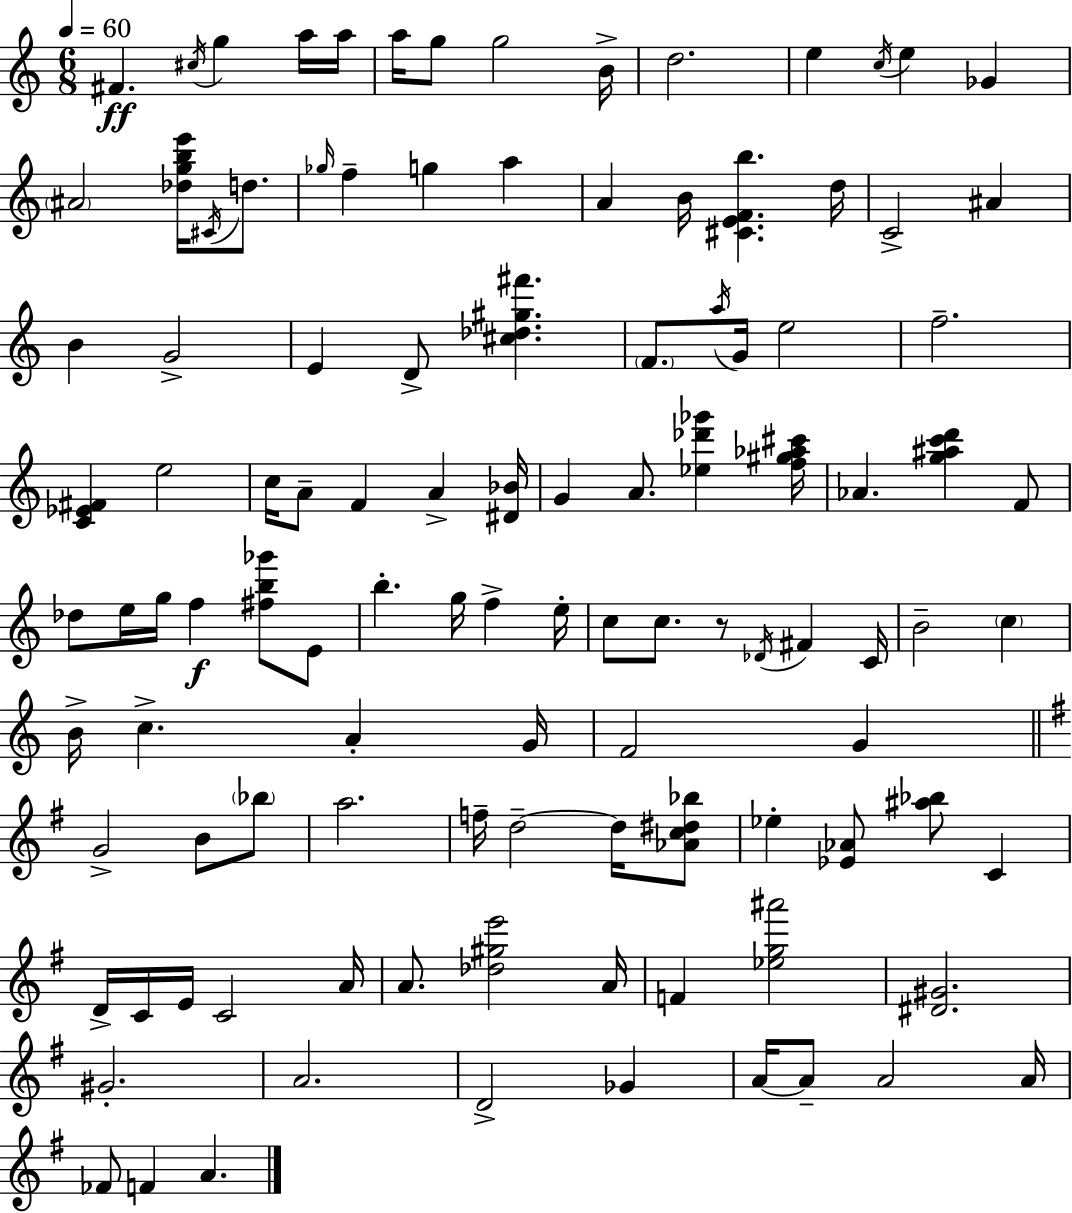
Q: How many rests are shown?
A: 1